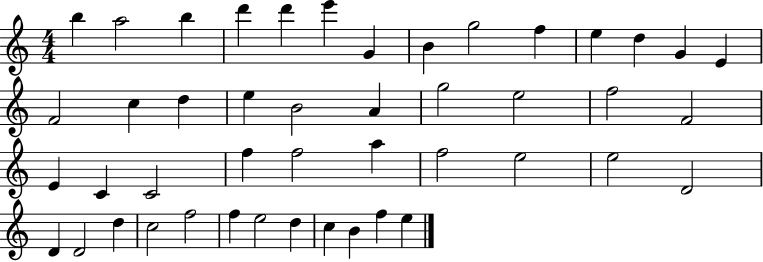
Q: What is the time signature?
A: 4/4